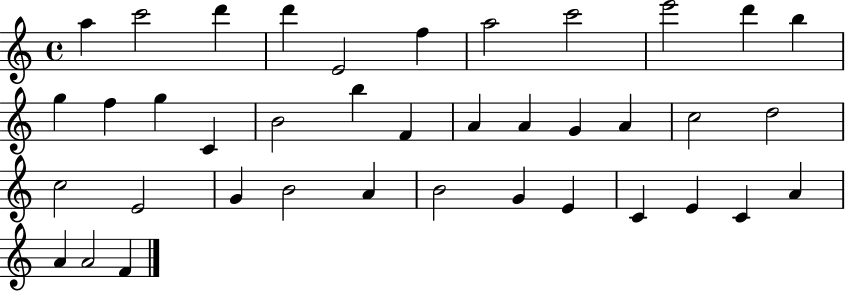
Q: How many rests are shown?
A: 0